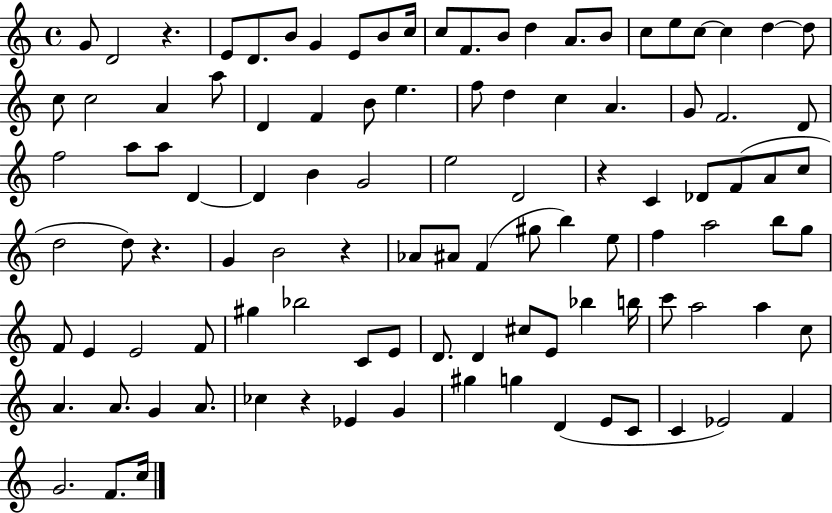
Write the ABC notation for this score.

X:1
T:
M:C
L:1/8
K:C
G D4 z3 | E D3/2 B G2 E B c/2 | c F3/2 B d2 A3/2 B | c e c- c2 d2- d |
c c4 A2 a | D2 F2 B e3 | f d2 c2 A3 | G F6 D |
f4 a a D2- | D2 B2 G4 | e4 D4 | z2 C2 _D (F A c |
d4 d) z3 | G2 B4 z2 | _A ^A (F2 ^g b2) e | f2 a4 b g |
F E2 E4 F | ^g2 _b4 C E | D3/2 D2 ^c E _b2 =b/2 | c' a4 a2 c |
A3 A3/2 G2 A3/2 | _c2 z2 _E2 G2 | ^g2 =g2 (D2 E C | C2 _E4) F2 |
G6 F3/2 c/2 |]